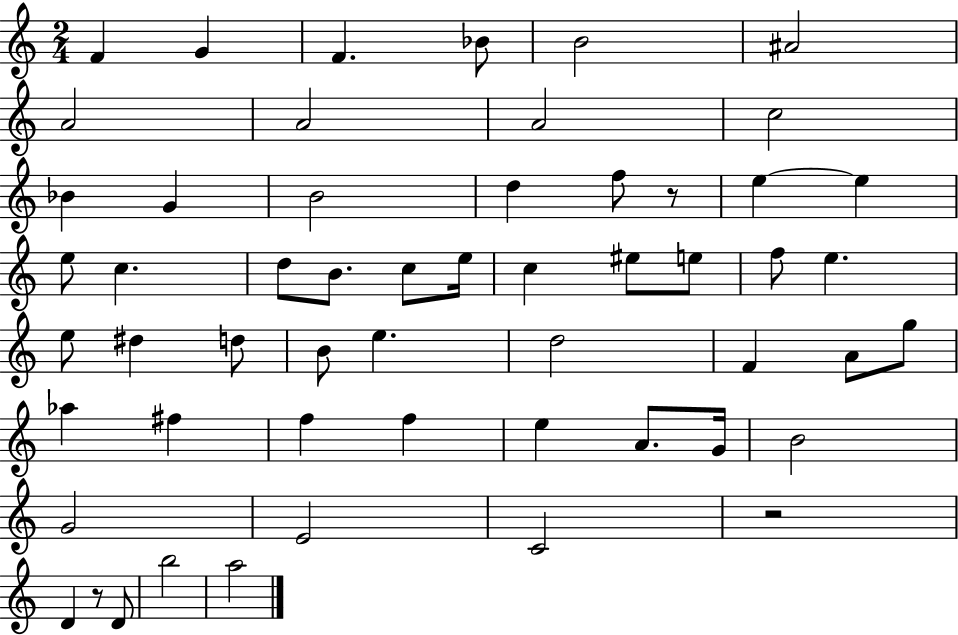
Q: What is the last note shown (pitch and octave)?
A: A5